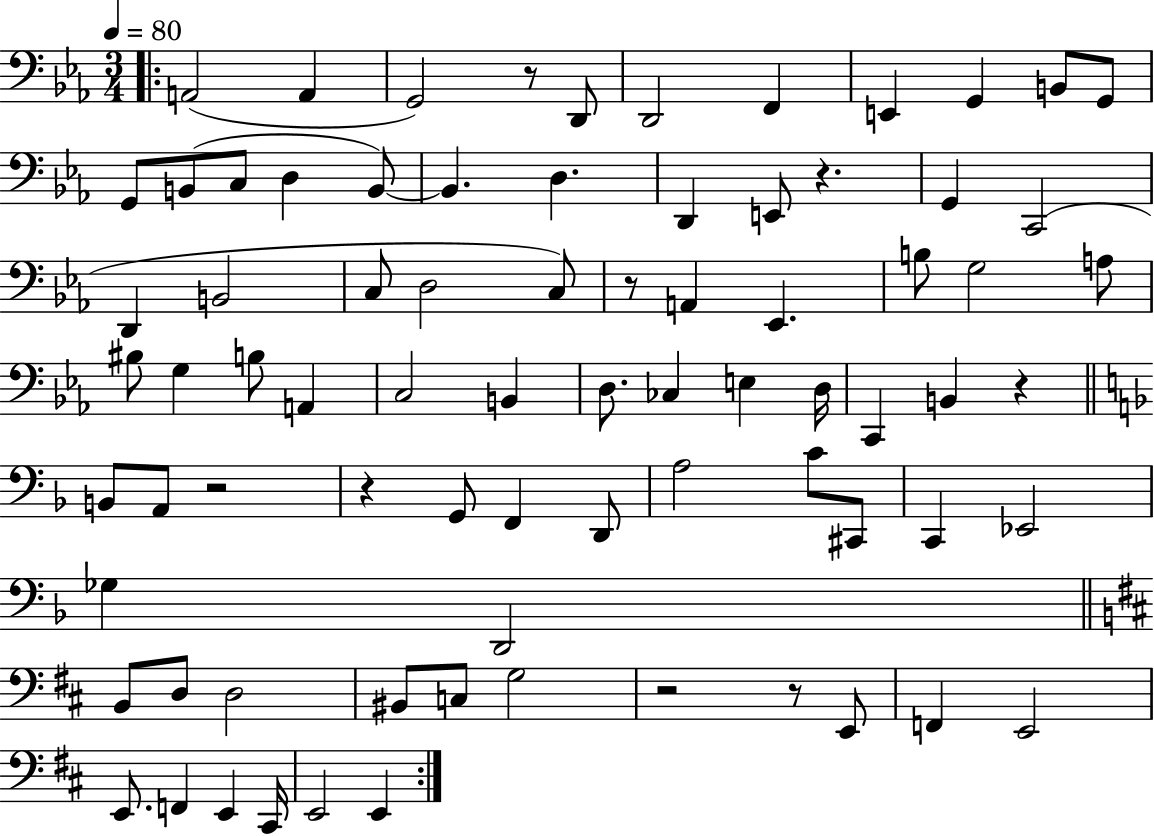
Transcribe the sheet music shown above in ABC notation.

X:1
T:
M:3/4
L:1/8
Q:1/4=80
K:Eb clef=bass
|: (=A,,4 =A,,2 | G,,4) z D,, | D,,4 F,,2 | =E,,2 G,,2 =B,, G,, |
G,, (=B,, C, D,2 =B,,-) | =B,,3 D,3 | D,,2 =E,, z3 | G,,2 (C,,4 |
D,,2 =B,,4 | C, D,4 C,) | z =A,,2 E,,3 | =B, G,4 =A, |
^B, G,2 =B, =A,,2 | C,4 =B,,2 | D,3/2 _C,2 =E,2 D,/2 | C,,2 =B,,2 z2 ||
K:Dm clef=bass
=B,, A,, z4 | z2 G,, F,,2 D,, | A,4 C ^C,, | C,,2 _E,,4 |
_G,2 D,,4 ||
K:D clef=bass
B,, D, D,4 | ^B,, =C, G,4 | z4 z E,, | =F,,2 E,,4 |
E,,3/2 =F,,2 E,,2 C,,/2 | E,,4 E,,2 :|